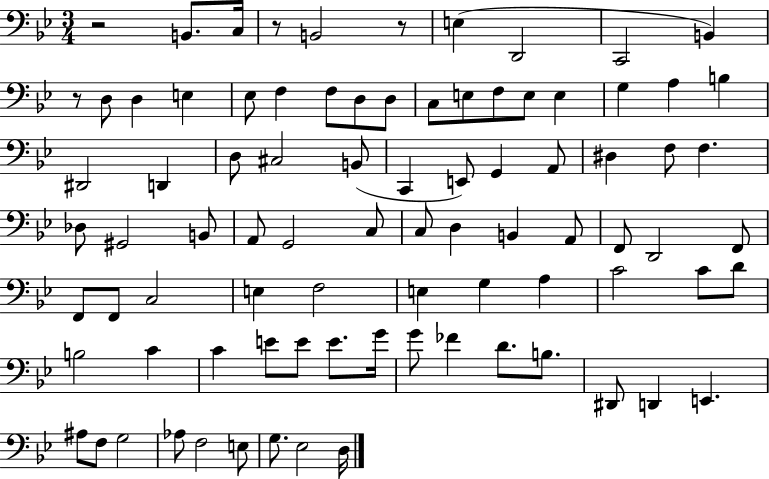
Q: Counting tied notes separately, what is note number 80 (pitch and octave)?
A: G3